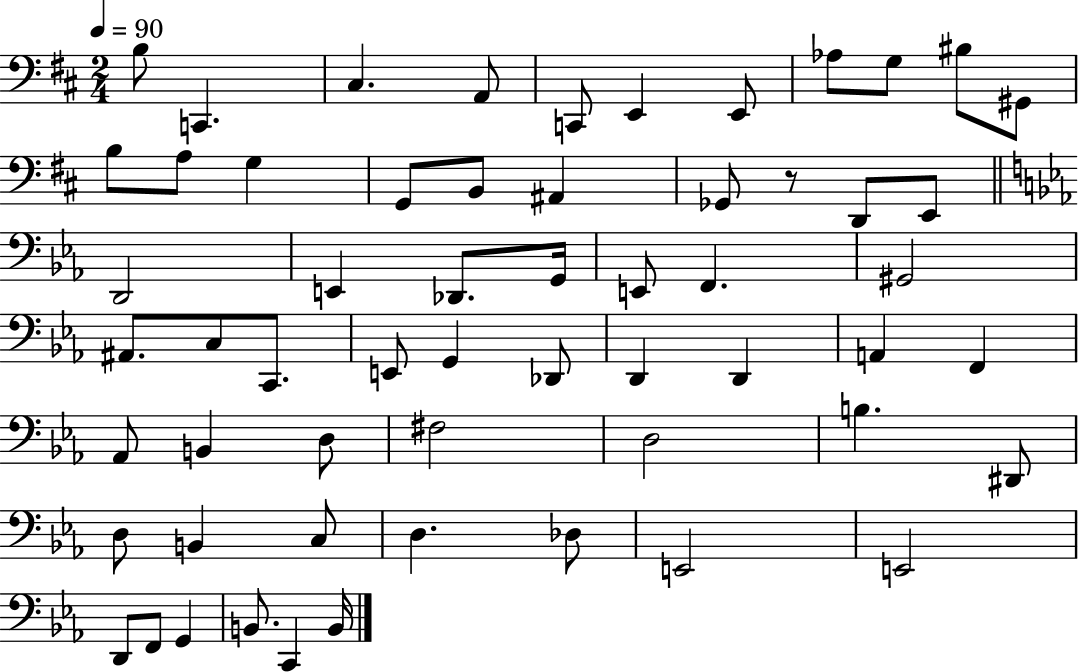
B3/e C2/q. C#3/q. A2/e C2/e E2/q E2/e Ab3/e G3/e B#3/e G#2/e B3/e A3/e G3/q G2/e B2/e A#2/q Gb2/e R/e D2/e E2/e D2/h E2/q Db2/e. G2/s E2/e F2/q. G#2/h A#2/e. C3/e C2/e. E2/e G2/q Db2/e D2/q D2/q A2/q F2/q Ab2/e B2/q D3/e F#3/h D3/h B3/q. D#2/e D3/e B2/q C3/e D3/q. Db3/e E2/h E2/h D2/e F2/e G2/q B2/e. C2/q B2/s